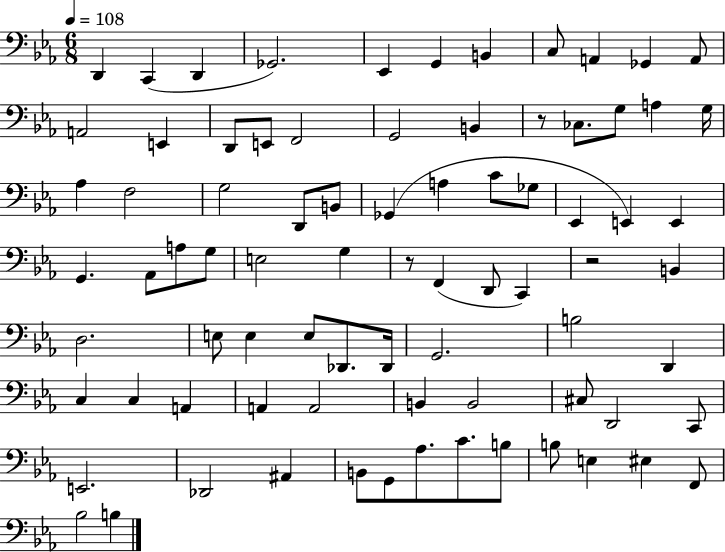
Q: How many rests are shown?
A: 3